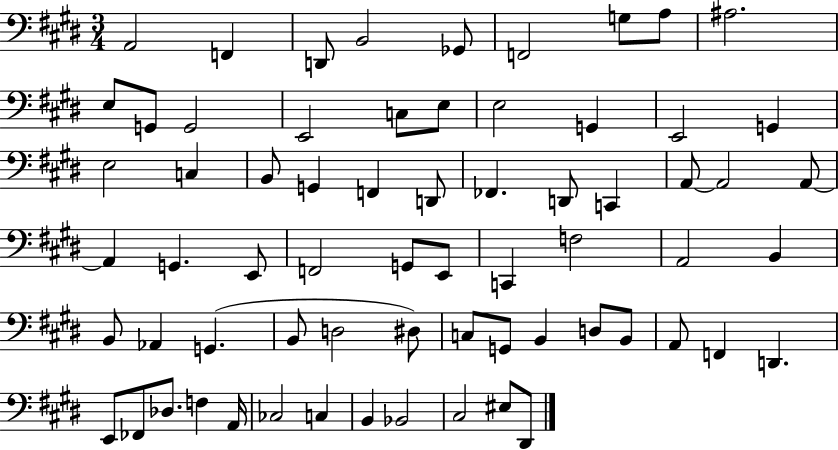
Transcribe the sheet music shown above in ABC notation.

X:1
T:
M:3/4
L:1/8
K:E clef=bass
A,,4 =F,,2 | =D,, B,,4 _G,, | =F,,4 =G, A, | ^A,6 |
E, =G,, =G,,4 | E,,4 =C, E, | E,4 =G,,2 | E,,4 =G,,2 |
E,4 =C,2 | B,, =G,,2 =F,,2 =D,, | _F,,3 =D,, =C,,2 | A,,- A,,4 A,,- |
A,,2 =G,,3 E,, | =F,,4 =G,, E,, | =C,,2 =F,4 | A,,4 B,,2 |
B,, _A,,2 (=G,,3 | B,, =D,4 ^D,) | =C, =G,, B,,2 =D, B,, | A,, =F,,2 =D,,3 |
E,, _F,, _D,3/2 =F,2 A,,/2 | _C,4 =C,2 | B,,2 _B,,4 | C,4 ^E, D,, |]